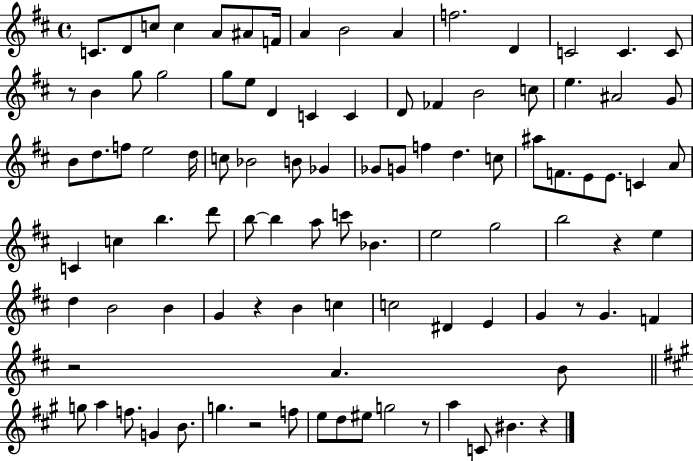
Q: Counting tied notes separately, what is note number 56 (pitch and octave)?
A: B5